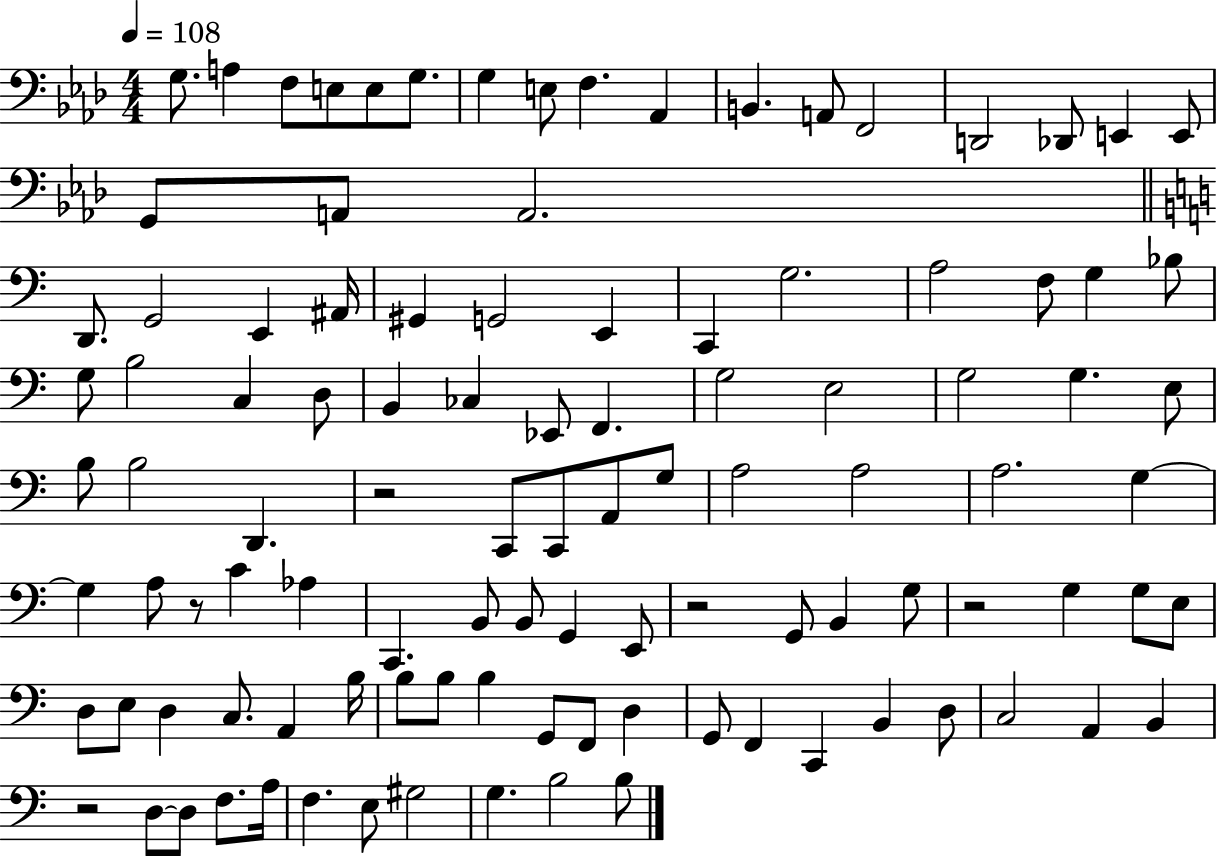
{
  \clef bass
  \numericTimeSignature
  \time 4/4
  \key aes \major
  \tempo 4 = 108
  g8. a4 f8 e8 e8 g8. | g4 e8 f4. aes,4 | b,4. a,8 f,2 | d,2 des,8 e,4 e,8 | \break g,8 a,8 a,2. | \bar "||" \break \key c \major d,8. g,2 e,4 ais,16 | gis,4 g,2 e,4 | c,4 g2. | a2 f8 g4 bes8 | \break g8 b2 c4 d8 | b,4 ces4 ees,8 f,4. | g2 e2 | g2 g4. e8 | \break b8 b2 d,4. | r2 c,8 c,8 a,8 g8 | a2 a2 | a2. g4~ | \break g4 a8 r8 c'4 aes4 | c,4. b,8 b,8 g,4 e,8 | r2 g,8 b,4 g8 | r2 g4 g8 e8 | \break d8 e8 d4 c8. a,4 b16 | b8 b8 b4 g,8 f,8 d4 | g,8 f,4 c,4 b,4 d8 | c2 a,4 b,4 | \break r2 d8~ d8 f8. a16 | f4. e8 gis2 | g4. b2 b8 | \bar "|."
}